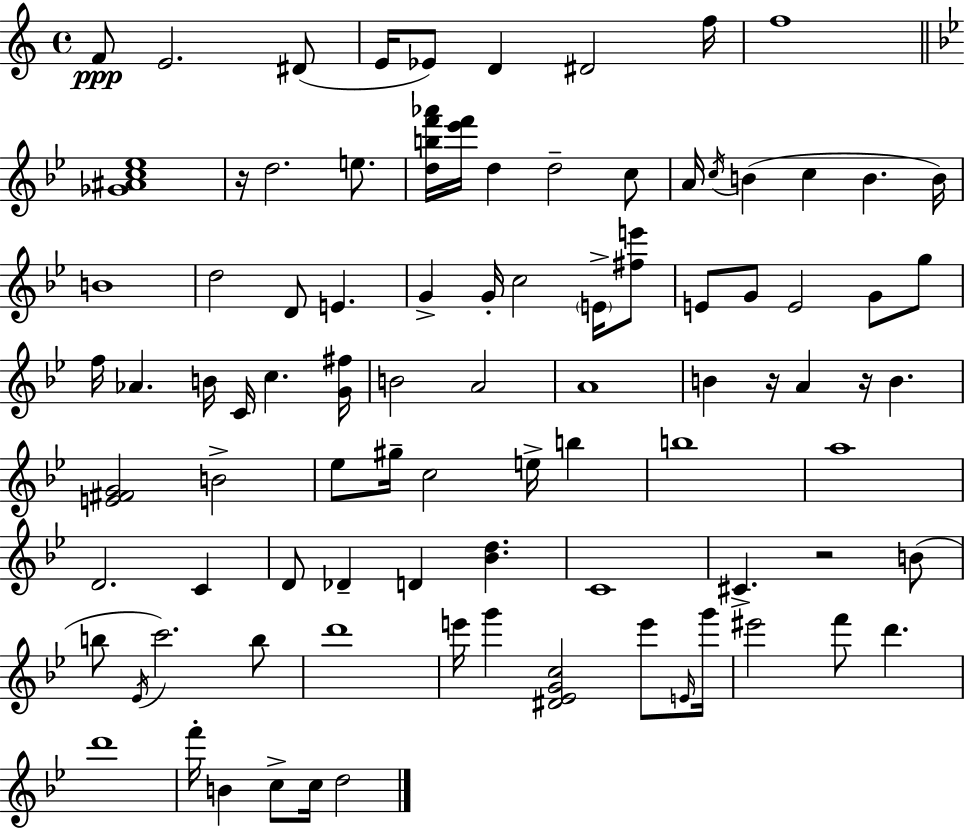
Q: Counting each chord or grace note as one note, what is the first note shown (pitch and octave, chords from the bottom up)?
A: F4